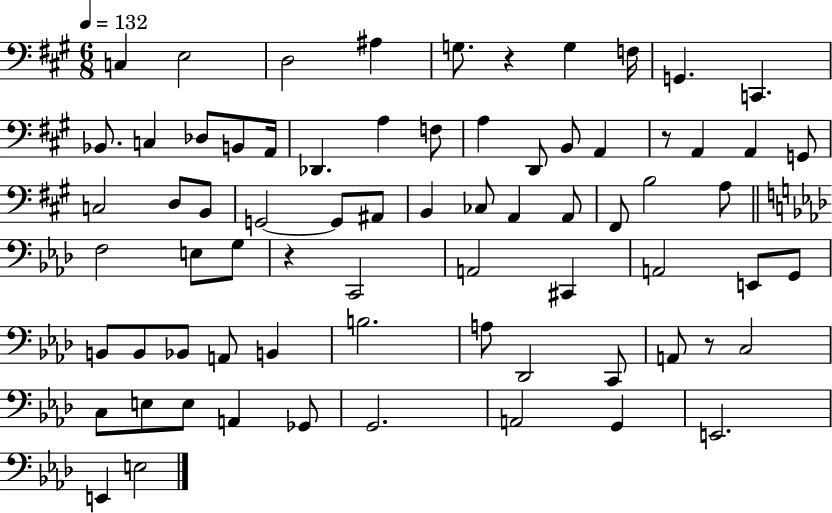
C3/q E3/h D3/h A#3/q G3/e. R/q G3/q F3/s G2/q. C2/q. Bb2/e. C3/q Db3/e B2/e A2/s Db2/q. A3/q F3/e A3/q D2/e B2/e A2/q R/e A2/q A2/q G2/e C3/h D3/e B2/e G2/h G2/e A#2/e B2/q Cb3/e A2/q A2/e F#2/e B3/h A3/e F3/h E3/e G3/e R/q C2/h A2/h C#2/q A2/h E2/e G2/e B2/e B2/e Bb2/e A2/e B2/q B3/h. A3/e Db2/h C2/e A2/e R/e C3/h C3/e E3/e E3/e A2/q Gb2/e G2/h. A2/h G2/q E2/h. E2/q E3/h